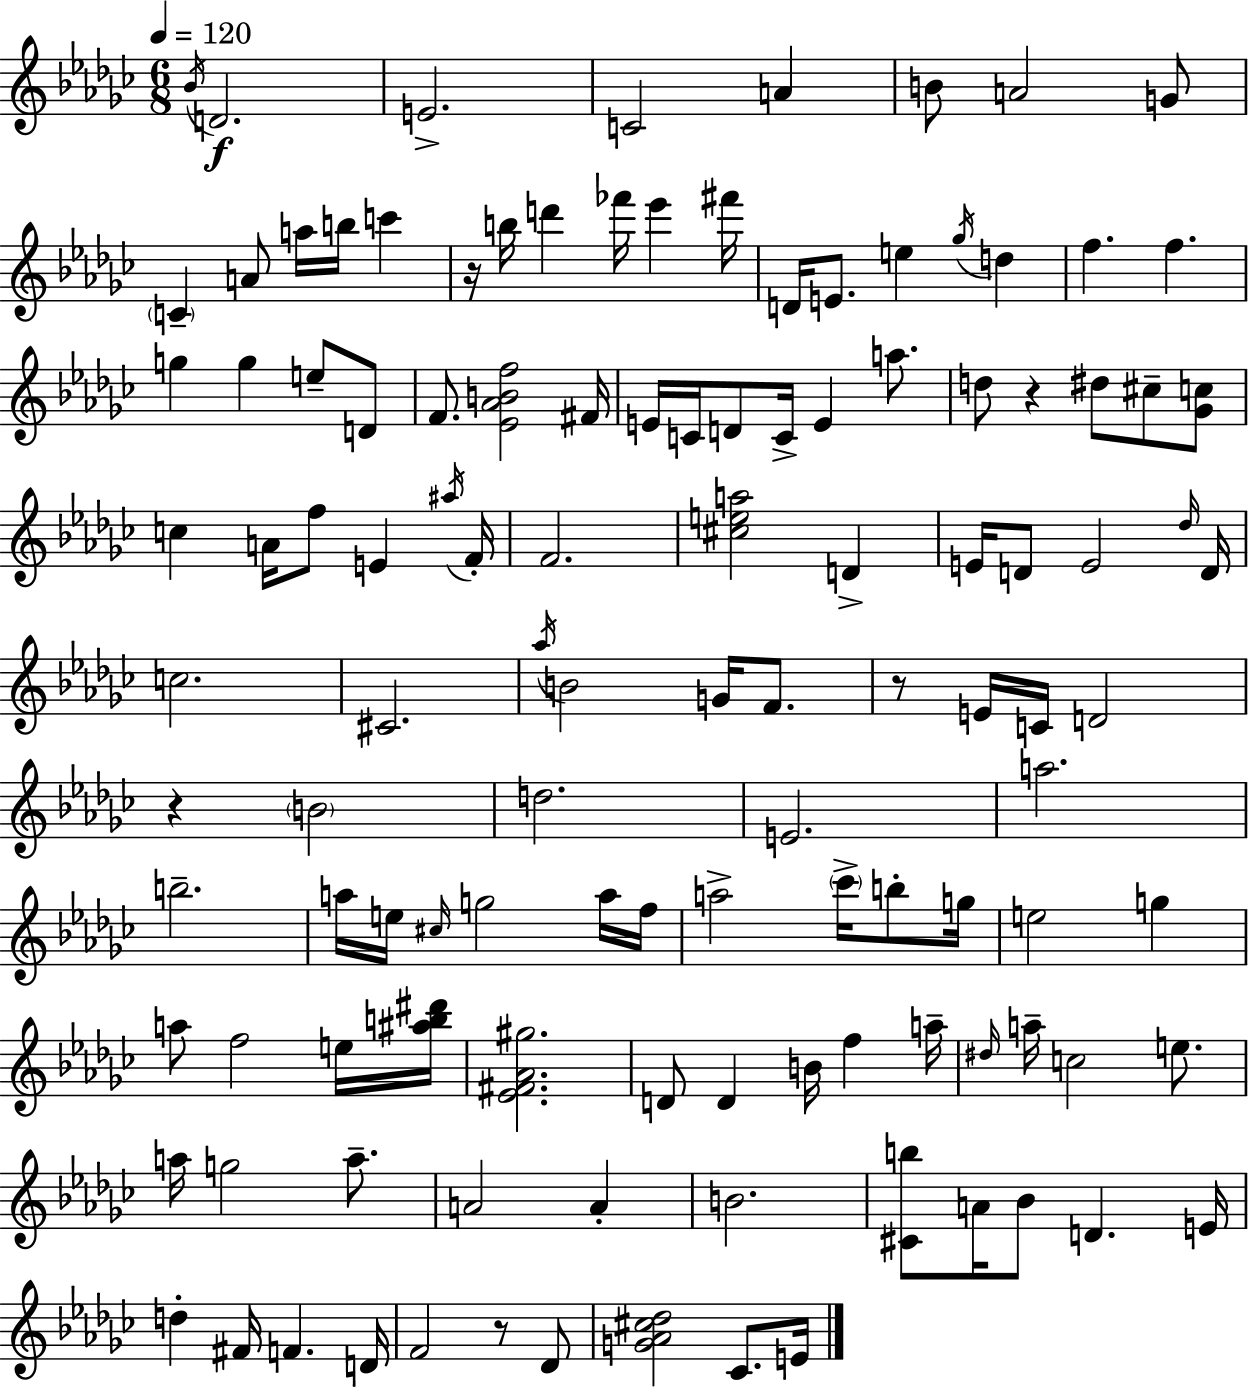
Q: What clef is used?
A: treble